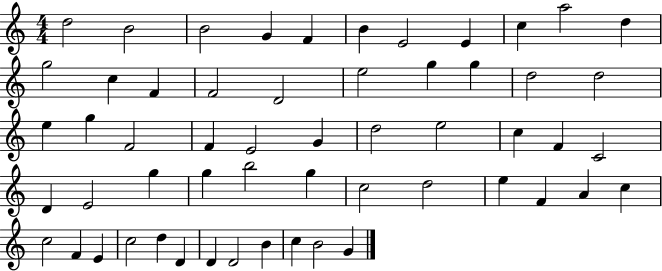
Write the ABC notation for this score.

X:1
T:
M:4/4
L:1/8
K:C
d4 B4 | B4 G2 F2 | B2 E4 E2 | c2 a4 d2 |
g4 c2 F2 | F4 D4 | e4 g2 g2 | d4 d4 |
e2 g2 F4 | F2 E4 G2 | d4 e4 | c2 F2 C4 |
D2 E4 g2 | g2 b4 g2 | c4 d4 | e2 F2 A2 c2 |
c4 F2 E2 | c4 d2 D2 | D2 D4 B2 | c2 B4 G2 |]